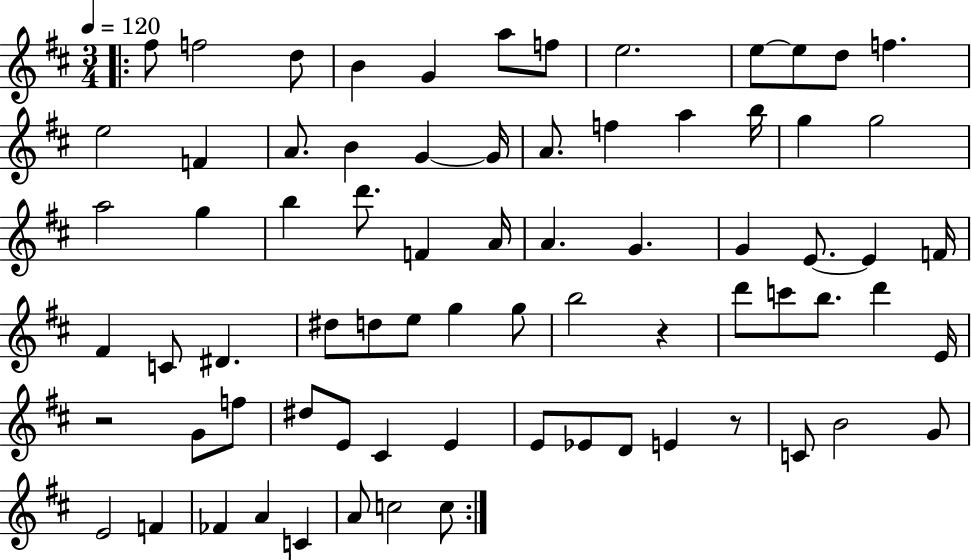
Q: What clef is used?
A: treble